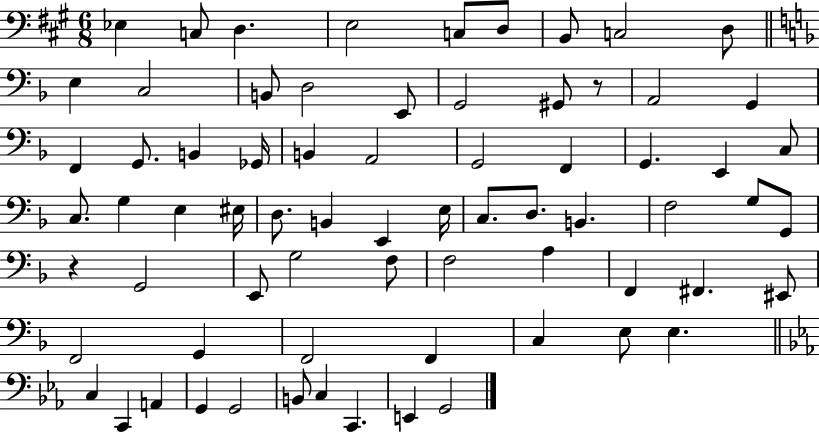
Eb3/q C3/e D3/q. E3/h C3/e D3/e B2/e C3/h D3/e E3/q C3/h B2/e D3/h E2/e G2/h G#2/e R/e A2/h G2/q F2/q G2/e. B2/q Gb2/s B2/q A2/h G2/h F2/q G2/q. E2/q C3/e C3/e. G3/q E3/q E#3/s D3/e. B2/q E2/q E3/s C3/e. D3/e. B2/q. F3/h G3/e G2/e R/q G2/h E2/e G3/h F3/e F3/h A3/q F2/q F#2/q. E#2/e F2/h G2/q F2/h F2/q C3/q E3/e E3/q. C3/q C2/q A2/q G2/q G2/h B2/e C3/q C2/q. E2/q G2/h